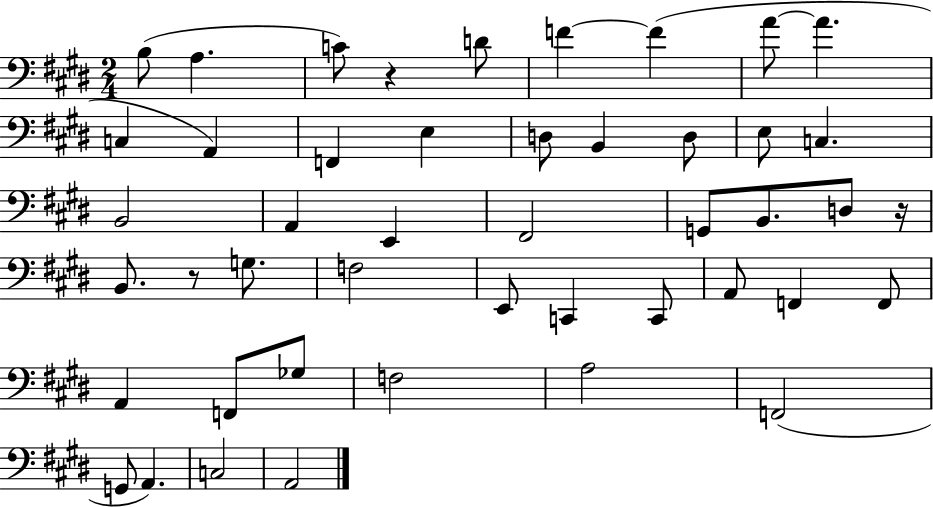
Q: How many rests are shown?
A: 3